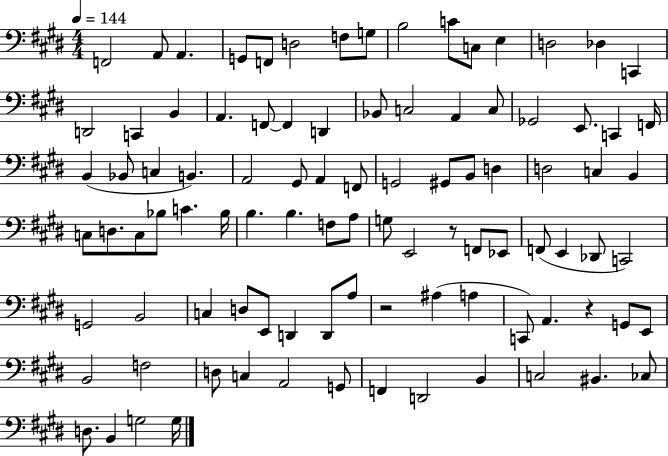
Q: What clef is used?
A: bass